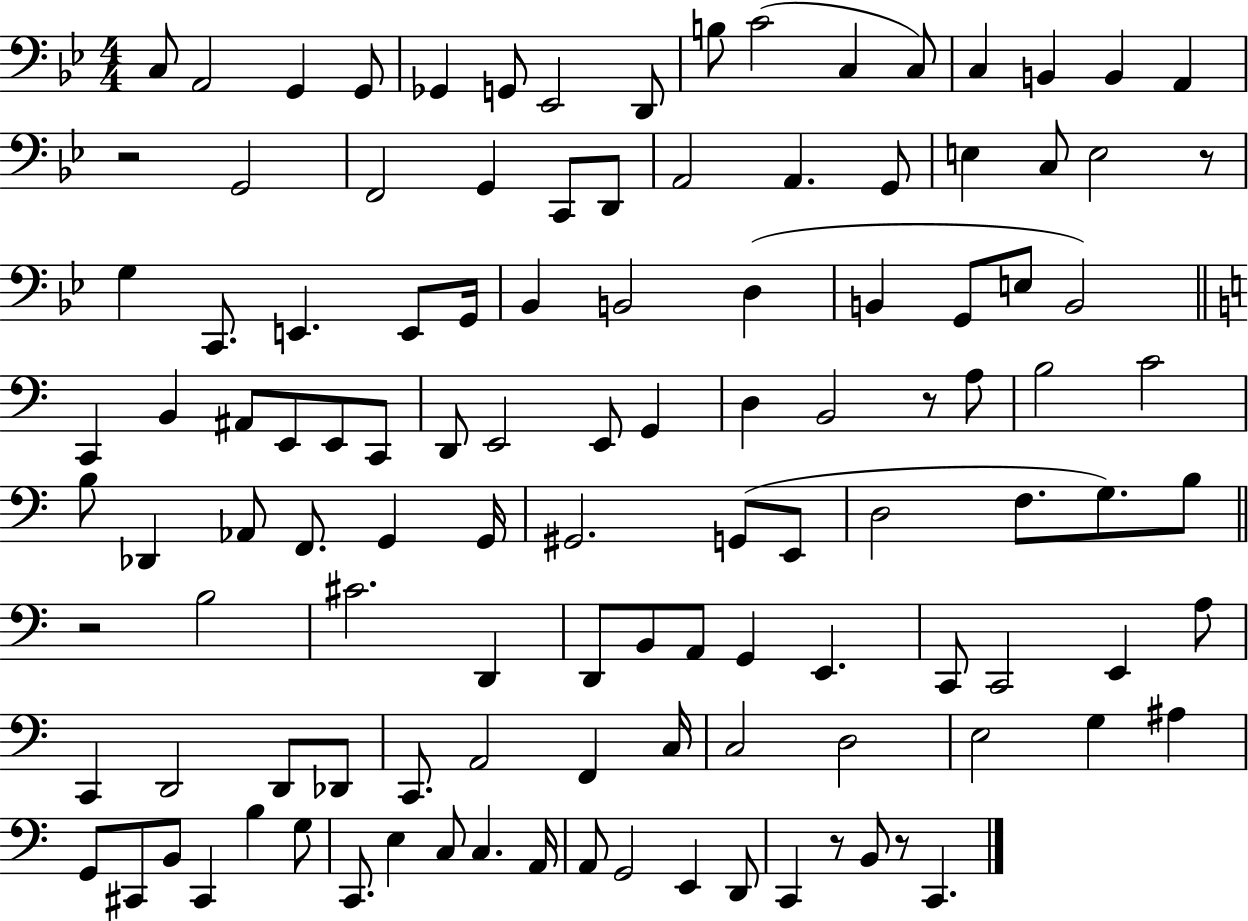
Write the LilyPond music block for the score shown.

{
  \clef bass
  \numericTimeSignature
  \time 4/4
  \key bes \major
  c8 a,2 g,4 g,8 | ges,4 g,8 ees,2 d,8 | b8 c'2( c4 c8) | c4 b,4 b,4 a,4 | \break r2 g,2 | f,2 g,4 c,8 d,8 | a,2 a,4. g,8 | e4 c8 e2 r8 | \break g4 c,8. e,4. e,8 g,16 | bes,4 b,2 d4( | b,4 g,8 e8 b,2) | \bar "||" \break \key c \major c,4 b,4 ais,8 e,8 e,8 c,8 | d,8 e,2 e,8 g,4 | d4 b,2 r8 a8 | b2 c'2 | \break b8 des,4 aes,8 f,8. g,4 g,16 | gis,2. g,8( e,8 | d2 f8. g8.) b8 | \bar "||" \break \key c \major r2 b2 | cis'2. d,4 | d,8 b,8 a,8 g,4 e,4. | c,8 c,2 e,4 a8 | \break c,4 d,2 d,8 des,8 | c,8. a,2 f,4 c16 | c2 d2 | e2 g4 ais4 | \break g,8 cis,8 b,8 cis,4 b4 g8 | c,8. e4 c8 c4. a,16 | a,8 g,2 e,4 d,8 | c,4 r8 b,8 r8 c,4. | \break \bar "|."
}